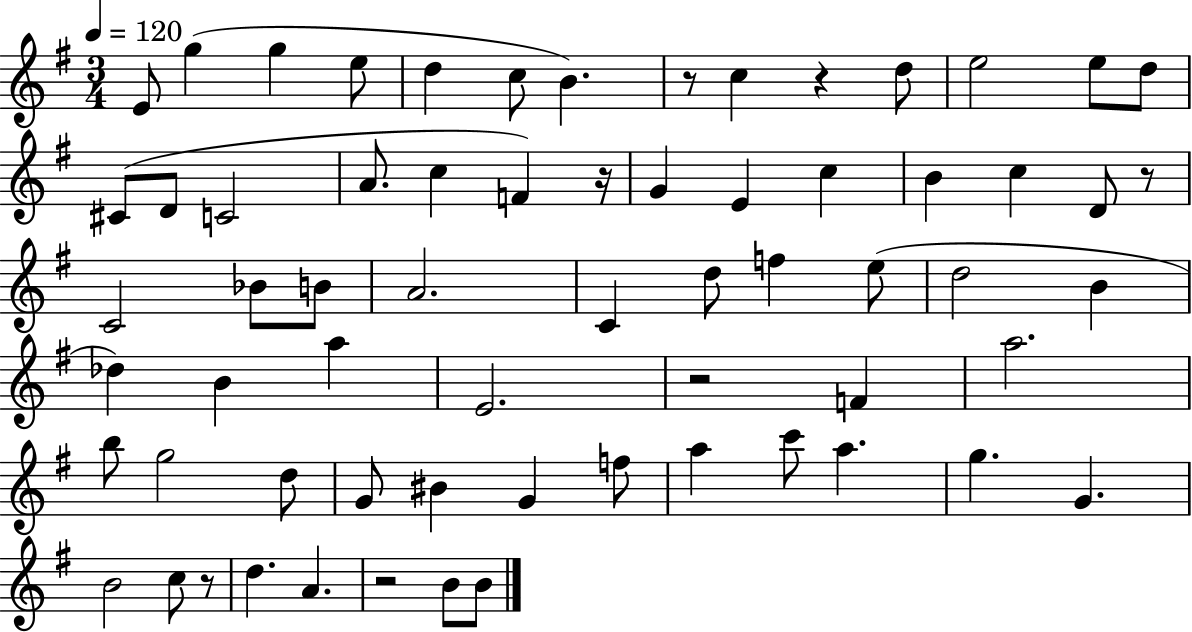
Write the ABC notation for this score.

X:1
T:
M:3/4
L:1/8
Q:1/4=120
K:G
E (g2 g2 e | d2 c B3) | z c2 z2 d | e4 e d |
(^C D =C4 | A3/2 c2 =F2) z/2 | G2 E2 c2 | B2 c2 D z |
C4 _B =B | A6 | C2 d =f2 (e | d4 B2 |
_d2) B2 a2 | E6 | z4 =F2 | a6 |
b g4 d | G ^B2 G2 =f | a2 c' a3 | g3 G3 |
B4 c z | d3 A3 | z4 B B |]